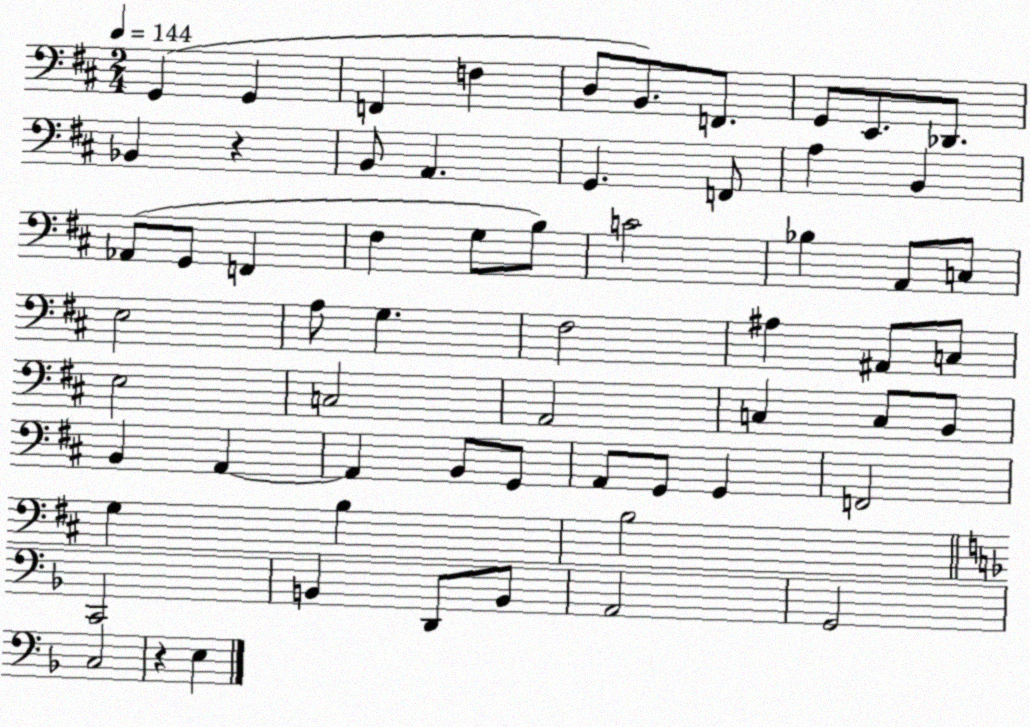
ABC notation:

X:1
T:
M:2/4
L:1/8
Q:1/4=144
K:D clef=bass
(G,,2 G,,2 | =F,,2 =F,2 | D, B,,3/2) =F,,3/2 | G,, E,,3/2 _D,,3/2 |
_B,,2 z2 | B,, A,,3 | G,,3 =F,, | A,2 B,,2 |
(_A,, G,, =F,,2 | F,2 G, B,) | =C4 | _B,2 A,, =C, |
E,4 | A, G,3 | F,4 | ^A,2 ^A,, =C, |
E,4 | =C,4 | A,,4 | =C,2 =C, B,, |
B,,2 A,,2- | A,,2 B,, G,, | A,, G,, G,,2 | =F,,4 |
G,2 B,2 | B,4 ||
K:F clef=bass
C,,4 | =B,,2 D,, =B,, | A,,4 | G,,4 |
C,4 | z2 E,2 |]